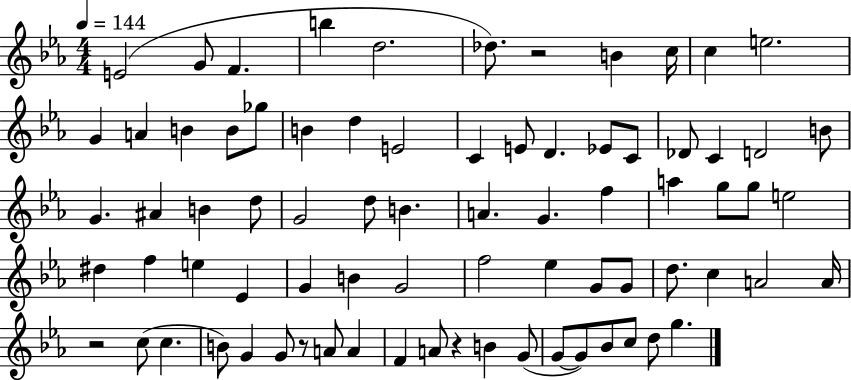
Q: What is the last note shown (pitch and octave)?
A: G5